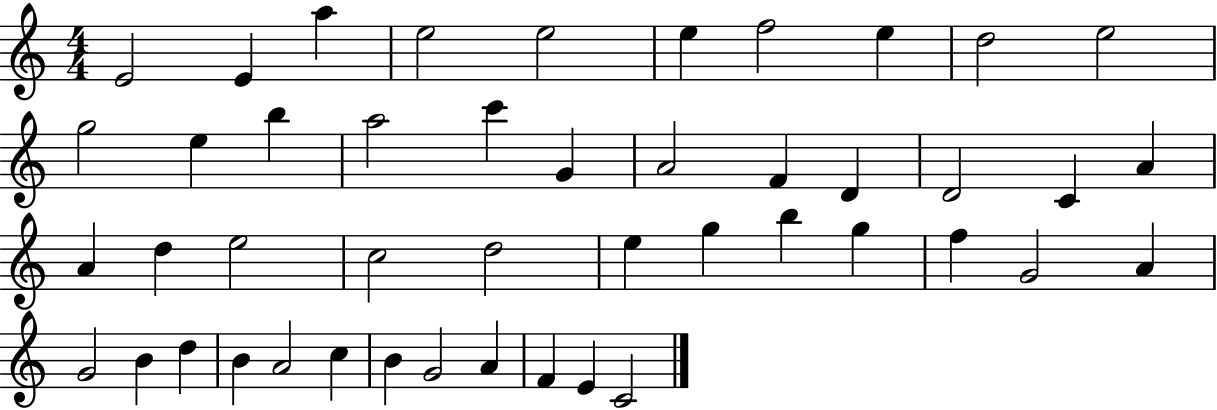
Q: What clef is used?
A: treble